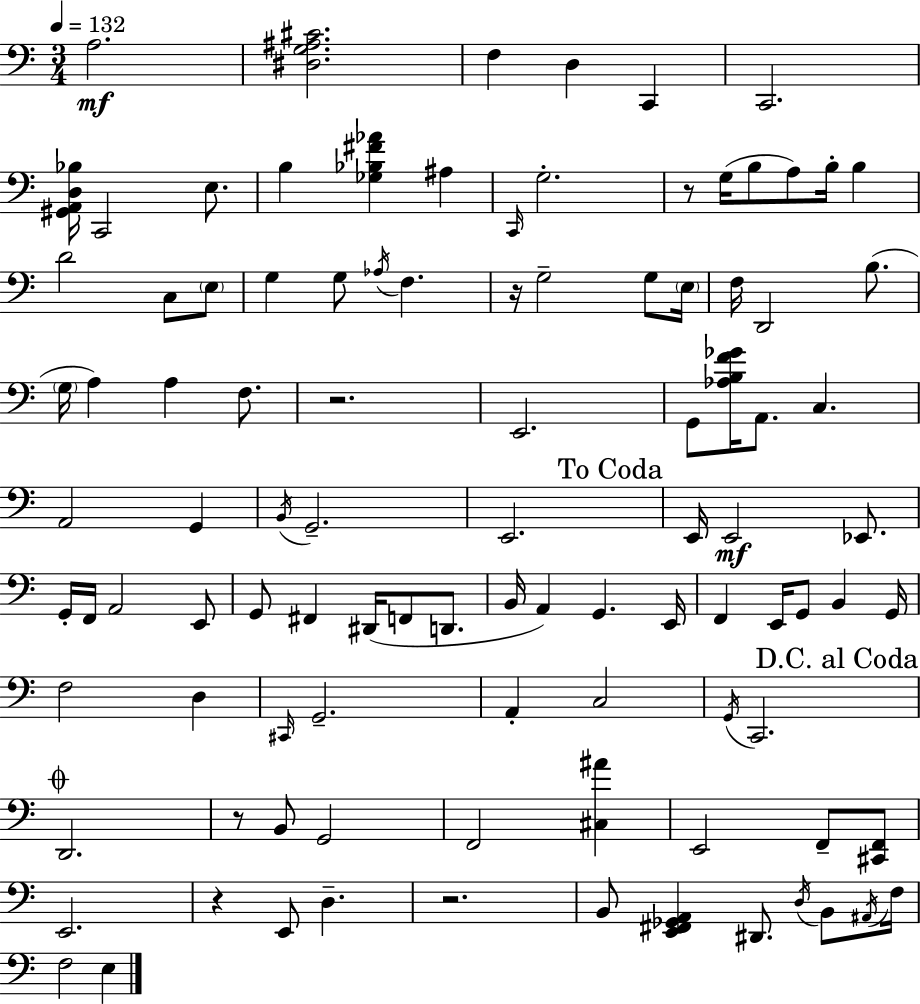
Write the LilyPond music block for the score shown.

{
  \clef bass
  \numericTimeSignature
  \time 3/4
  \key a \minor
  \tempo 4 = 132
  a2.\mf | <dis g ais cis'>2. | f4 d4 c,4 | c,2. | \break <gis, a, d bes>16 c,2 e8. | b4 <ges bes fis' aes'>4 ais4 | \grace { c,16 } g2.-. | r8 g16( b8 a8) b16-. b4 | \break d'2 c8 \parenthesize e8 | g4 g8 \acciaccatura { aes16 } f4. | r16 g2-- g8 \parenthesize e16 | f16 d,2 b8.( | \break \parenthesize g16 a4) a4 f8. | r2. | e,2. | g,8 <aes b f' ges'>16 a,8. c4. | \break a,2 g,4 | \acciaccatura { b,16 } g,2.-- | e,2. | \once \override Score.RehearsalMark.break-visibility = #begin-of-line-invisible \once \override Score.RehearsalMark.self-alignment-X = #RIGHT \mark "To Coda" e,16 e,2\mf ees,8. | \break g,16-. f,16 a,2 e,8 | g,8 fis,4 dis,16( f,8 d,8. | b,16 a,4) g,4. e,16 | f,4 e,16 g,8 b,4 g,16 | \break f2 d4 | \grace { cis,16 } g,2.-- | a,4-. c2 | \acciaccatura { g,16 } c,2. | \break \once \override Score.RehearsalMark.break-visibility = #begin-of-line-invisible \once \override Score.RehearsalMark.self-alignment-X = #RIGHT \mark "D.C. al Coda" <>^\markup { \musicglyph "scripts.coda" } d,2. | r8 b,8 g,2 | f,2 <cis ais'>4 | e,2 f,8-- <cis, f,>8 | \break e,2. | r4 e,8 d4.-- | r2. | b,8 <e, fis, ges, a,>4 dis,8. \acciaccatura { d16 } b,8 \acciaccatura { ais,16 } f16 | \break f2 e4 | \bar "|."
}